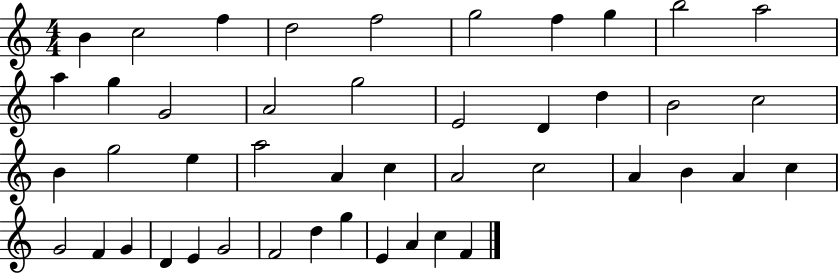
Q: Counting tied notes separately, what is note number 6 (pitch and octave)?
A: G5